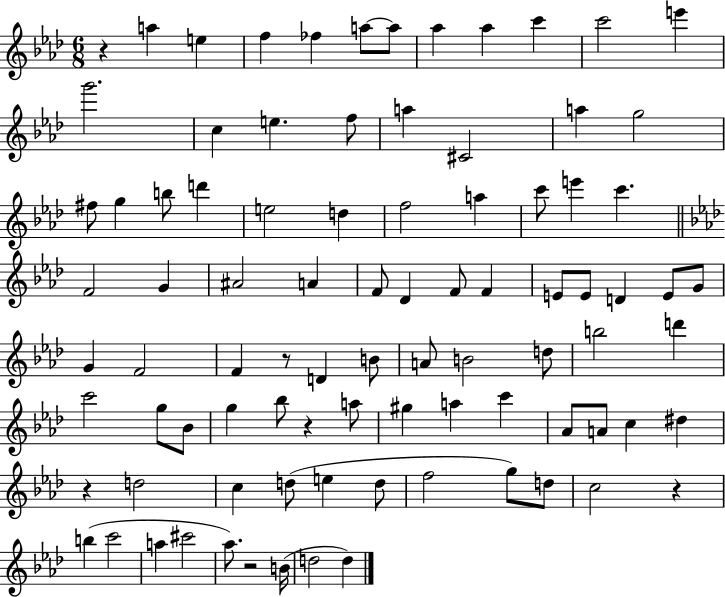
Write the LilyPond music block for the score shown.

{
  \clef treble
  \numericTimeSignature
  \time 6/8
  \key aes \major
  r4 a''4 e''4 | f''4 fes''4 a''8~ a''8 | aes''4 aes''4 c'''4 | c'''2 e'''4 | \break g'''2. | c''4 e''4. f''8 | a''4 cis'2 | a''4 g''2 | \break fis''8 g''4 b''8 d'''4 | e''2 d''4 | f''2 a''4 | c'''8 e'''4 c'''4. | \break \bar "||" \break \key f \minor f'2 g'4 | ais'2 a'4 | f'8 des'4 f'8 f'4 | e'8 e'8 d'4 e'8 g'8 | \break g'4 f'2 | f'4 r8 d'4 b'8 | a'8 b'2 d''8 | b''2 d'''4 | \break c'''2 g''8 bes'8 | g''4 bes''8 r4 a''8 | gis''4 a''4 c'''4 | aes'8 a'8 c''4 dis''4 | \break r4 d''2 | c''4 d''8( e''4 d''8 | f''2 g''8) d''8 | c''2 r4 | \break b''4( c'''2 | a''4 cis'''2 | aes''8.) r2 b'16( | d''2 d''4) | \break \bar "|."
}